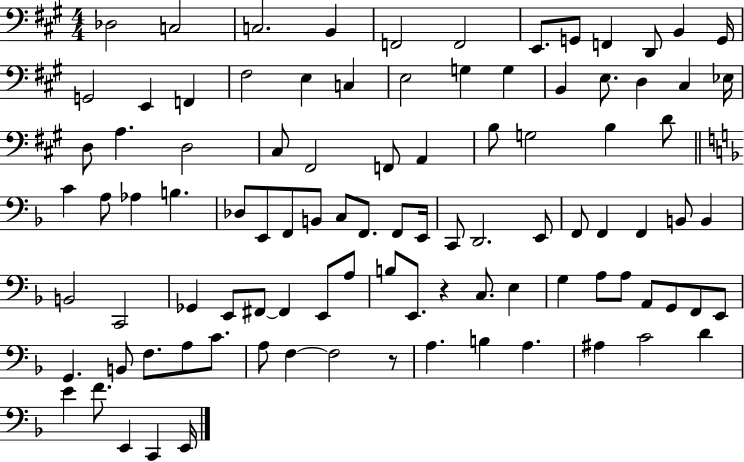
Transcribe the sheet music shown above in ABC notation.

X:1
T:
M:4/4
L:1/8
K:A clef=bass
_D,4 =C,4 | =C,6 B,,2 | =F,,4 =F,,4 | E,,3/2 =G,, =F,,2 D,, B,,2 =G,,/2 |
=G,,4 E,,2 =F,,2 | F,4 E,2 =C,2 | E,4 =G,2 =G,2 | B,,2 E,3/2 D,2 C,2 _E,/2 |
D, A,3 D,4 | C, F,,4 =F,, A,,2 | B, =G,4 B,2 D ||
K:F clef=bass
C2 A, _A,2 =B,3 | _D, E,, F,, =B,, C, F,,3/2 F,, E,,/2 | C,, D,,6 E,, | F,, F,,2 F,,2 =B,, =B,,2 |
=B,,4 C,,4 | _G,,2 E,, ^F,,- ^F,,2 E,, A, | =B, E,,3/2 z2 C,3/2 E,2 | G,2 A, A, A,, G,, F,, E,, |
G,,3 =B,, F,3/2 A, C3/2 | A, F,2- F,4 z | A,3 =B,2 A,3 | ^A,2 C4 D2 |
E2 F3/2 E,,2 C,,2 E,,/2 |]